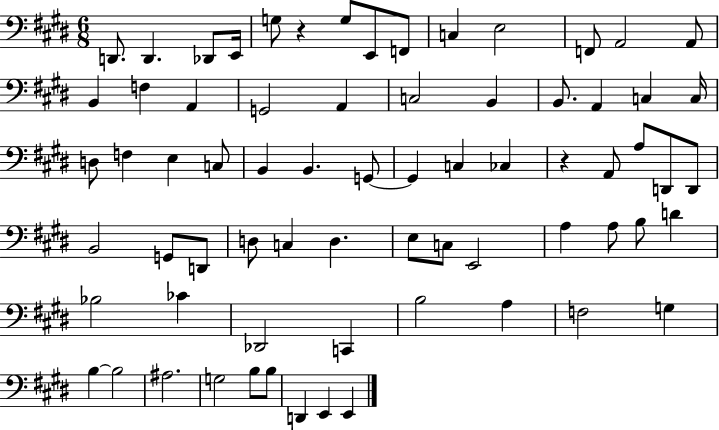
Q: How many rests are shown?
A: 2